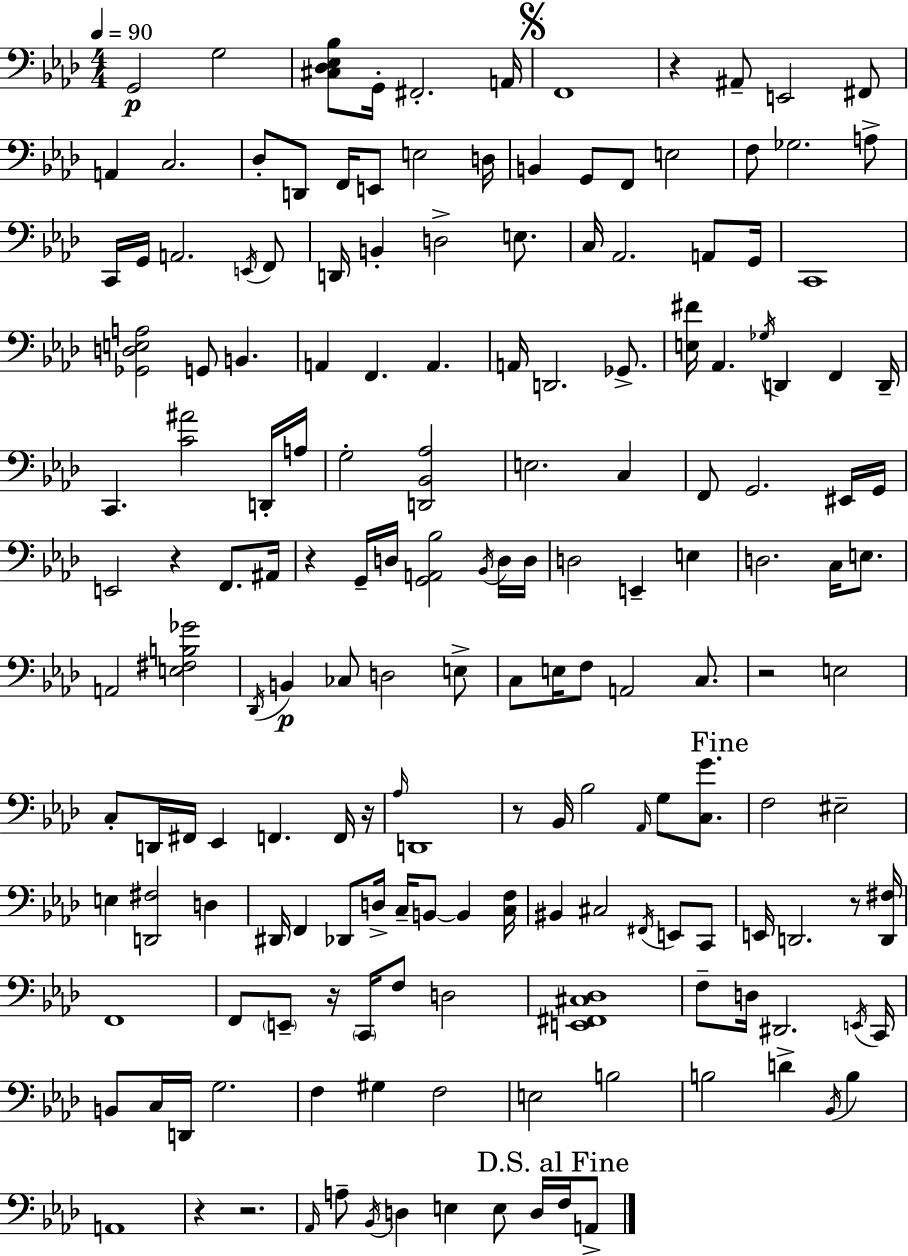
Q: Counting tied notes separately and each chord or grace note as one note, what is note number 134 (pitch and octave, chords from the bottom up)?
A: D3